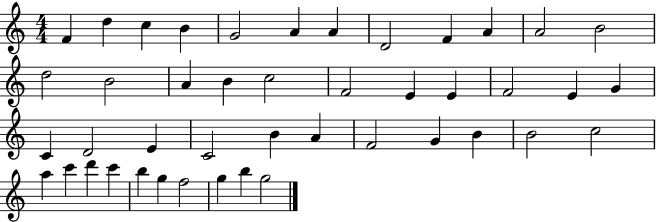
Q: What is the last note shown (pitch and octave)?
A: G5